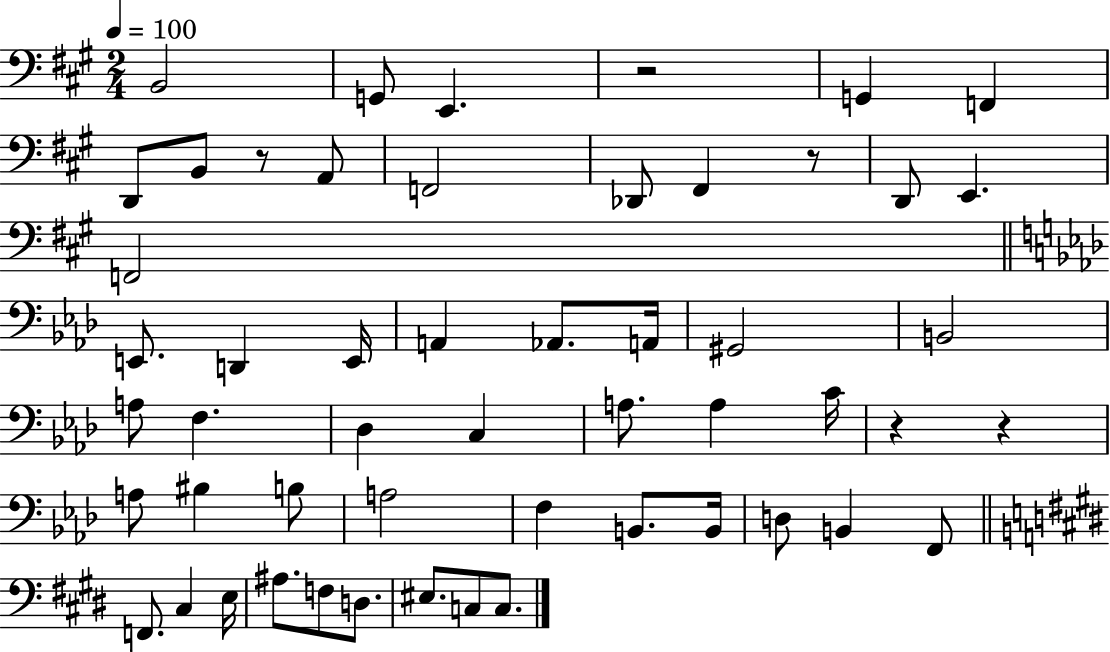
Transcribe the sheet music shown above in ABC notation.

X:1
T:
M:2/4
L:1/8
Q:1/4=100
K:A clef=bass
B,,4 | =G,, E,,3 | z4 | =G,,2 =F,,2 |
D,, B,, z A,, | =F,,4 | _D,, F,,2 z | D,, E,,3 |
=F,,4 ||
K:Fm clef=bass
=E,,3/2 =D,,2 =E,,/2 | =A,,2 _A,,3/2 =A,,/2 | ^G,,4 | =B,,4 |
=A, F,3 | D,2 C,2 | =A,3/2 =A,2 C/2 | z2 z2 |
=A, ^B,2 =B, | =A,4 | F,2 =B,,3/2 =B,,/2 | =D, =B,,2 F,, ||
K:E clef=bass
=F,,3/2 C,2 E,/2 | ^A,3/2 =F, =D,3/2 | ^E,3/2 =C, =C,3/2 |]